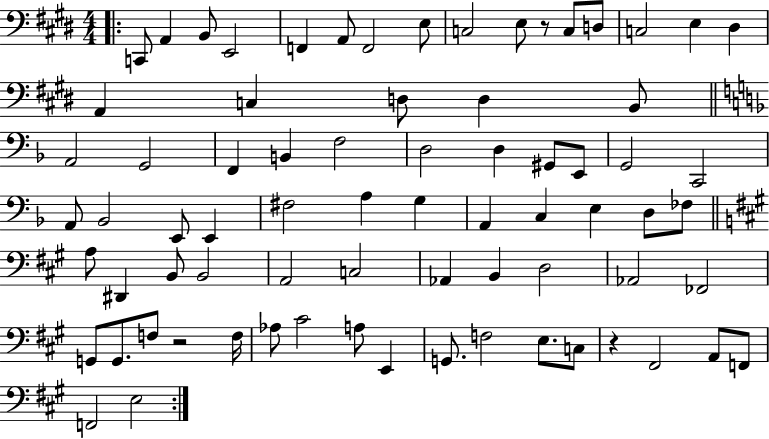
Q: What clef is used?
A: bass